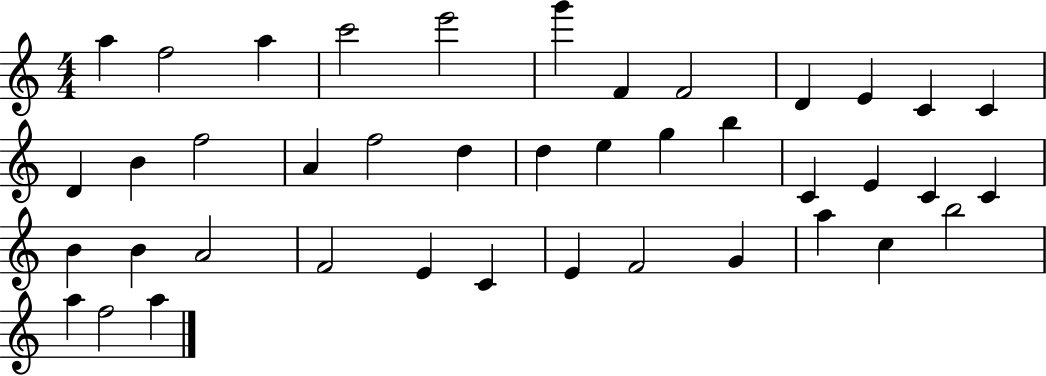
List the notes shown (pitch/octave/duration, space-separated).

A5/q F5/h A5/q C6/h E6/h G6/q F4/q F4/h D4/q E4/q C4/q C4/q D4/q B4/q F5/h A4/q F5/h D5/q D5/q E5/q G5/q B5/q C4/q E4/q C4/q C4/q B4/q B4/q A4/h F4/h E4/q C4/q E4/q F4/h G4/q A5/q C5/q B5/h A5/q F5/h A5/q